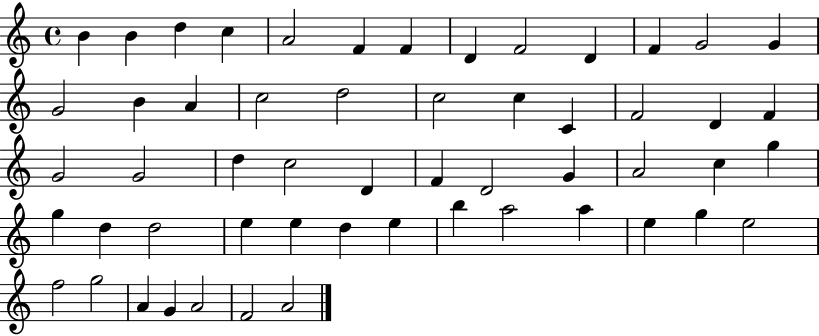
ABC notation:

X:1
T:
M:C
L:1/8
K:C
B2 B2 d2 c2 | A4 F2 F2 | D2 F4 D2 | F2 G4 G2 |
G4 B2 A2 | c4 d4 | c4 c2 C2 | F4 D2 F2 |
G4 G4 | d2 c4 D2 | F2 D4 G2 | A4 c2 g2 |
g2 d2 d4 | e2 e2 d2 e2 | b2 a4 a2 | e2 g2 e4 |
f4 g4 | A2 G2 A4 | F4 A4 |]